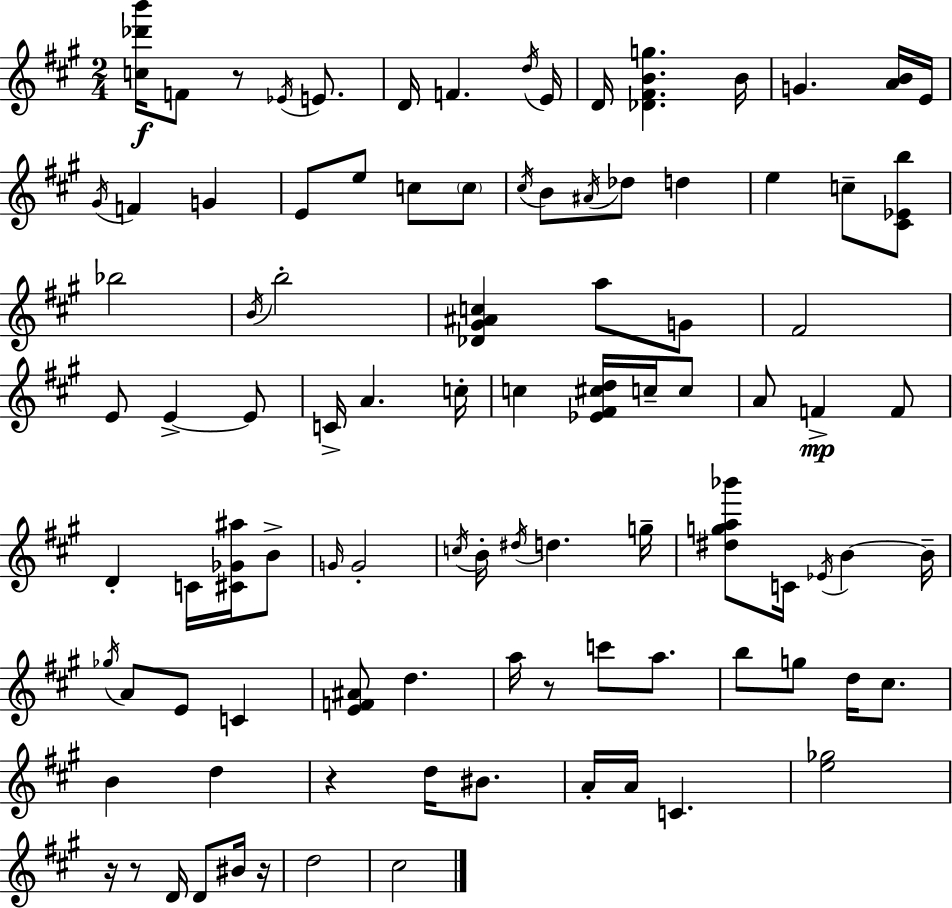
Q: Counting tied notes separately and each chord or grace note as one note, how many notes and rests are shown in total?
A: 97